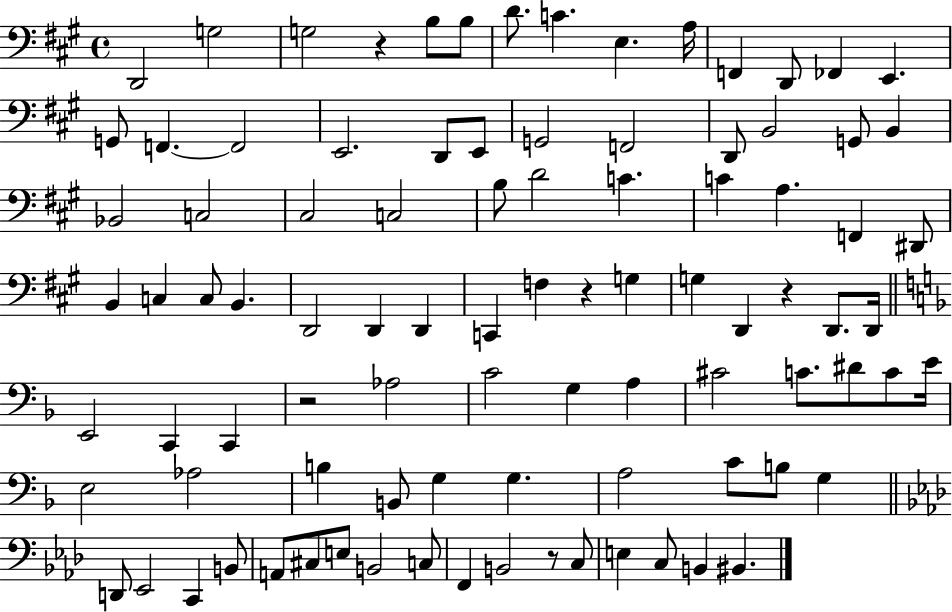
D2/h G3/h G3/h R/q B3/e B3/e D4/e. C4/q. E3/q. A3/s F2/q D2/e Fb2/q E2/q. G2/e F2/q. F2/h E2/h. D2/e E2/e G2/h F2/h D2/e B2/h G2/e B2/q Bb2/h C3/h C#3/h C3/h B3/e D4/h C4/q. C4/q A3/q. F2/q D#2/e B2/q C3/q C3/e B2/q. D2/h D2/q D2/q C2/q F3/q R/q G3/q G3/q D2/q R/q D2/e. D2/s E2/h C2/q C2/q R/h Ab3/h C4/h G3/q A3/q C#4/h C4/e. D#4/e C4/e E4/s E3/h Ab3/h B3/q B2/e G3/q G3/q. A3/h C4/e B3/e G3/q D2/e Eb2/h C2/q B2/e A2/e C#3/e E3/e B2/h C3/e F2/q B2/h R/e C3/e E3/q C3/e B2/q B#2/q.